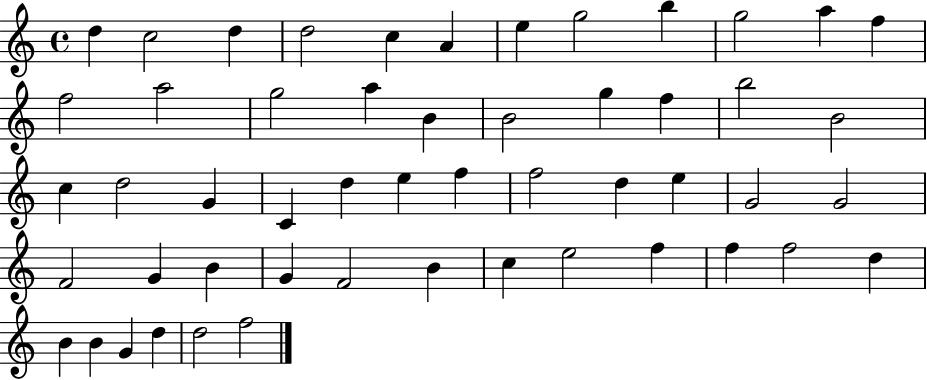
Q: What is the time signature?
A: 4/4